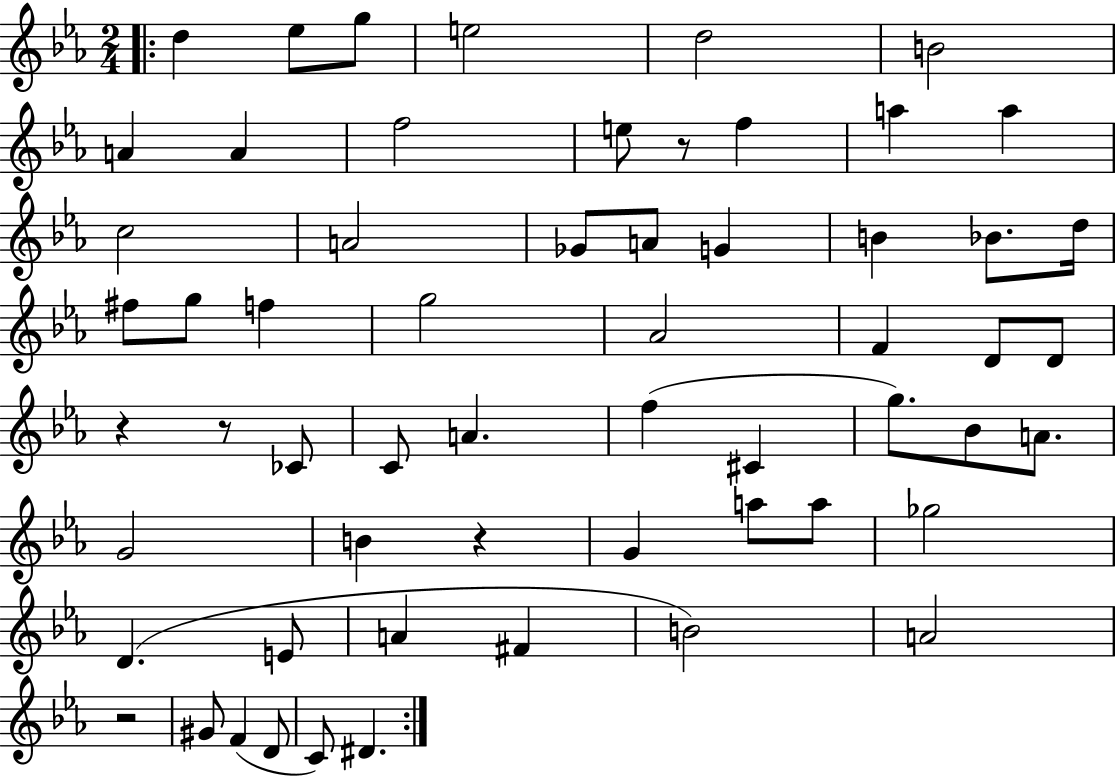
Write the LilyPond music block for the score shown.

{
  \clef treble
  \numericTimeSignature
  \time 2/4
  \key ees \major
  \repeat volta 2 { \bar ".|:" d''4 ees''8 g''8 | e''2 | d''2 | b'2 | \break a'4 a'4 | f''2 | e''8 r8 f''4 | a''4 a''4 | \break c''2 | a'2 | ges'8 a'8 g'4 | b'4 bes'8. d''16 | \break fis''8 g''8 f''4 | g''2 | aes'2 | f'4 d'8 d'8 | \break r4 r8 ces'8 | c'8 a'4. | f''4( cis'4 | g''8.) bes'8 a'8. | \break g'2 | b'4 r4 | g'4 a''8 a''8 | ges''2 | \break d'4.( e'8 | a'4 fis'4 | b'2) | a'2 | \break r2 | gis'8 f'4( d'8 | c'8) dis'4. | }
}